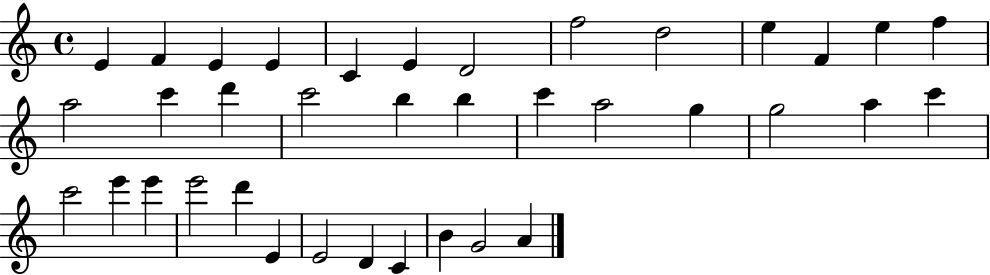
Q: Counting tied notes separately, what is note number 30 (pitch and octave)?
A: D6